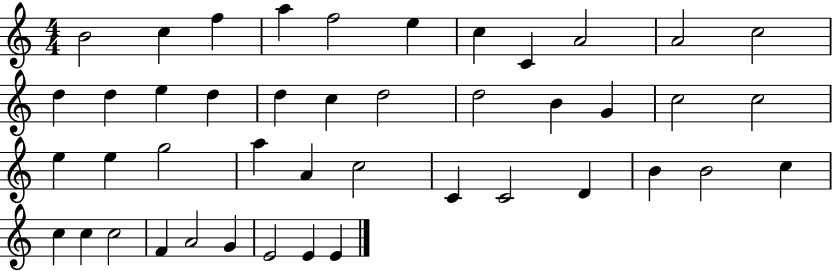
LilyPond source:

{
  \clef treble
  \numericTimeSignature
  \time 4/4
  \key c \major
  b'2 c''4 f''4 | a''4 f''2 e''4 | c''4 c'4 a'2 | a'2 c''2 | \break d''4 d''4 e''4 d''4 | d''4 c''4 d''2 | d''2 b'4 g'4 | c''2 c''2 | \break e''4 e''4 g''2 | a''4 a'4 c''2 | c'4 c'2 d'4 | b'4 b'2 c''4 | \break c''4 c''4 c''2 | f'4 a'2 g'4 | e'2 e'4 e'4 | \bar "|."
}